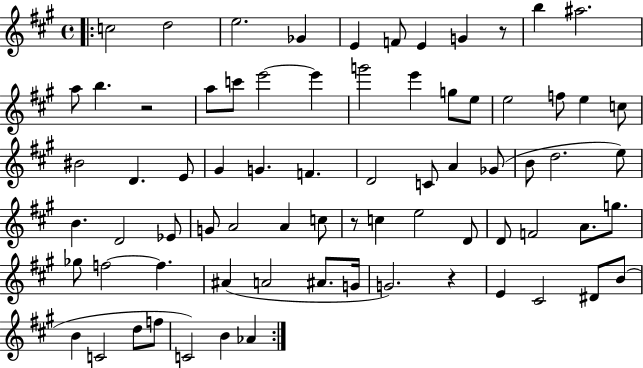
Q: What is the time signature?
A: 4/4